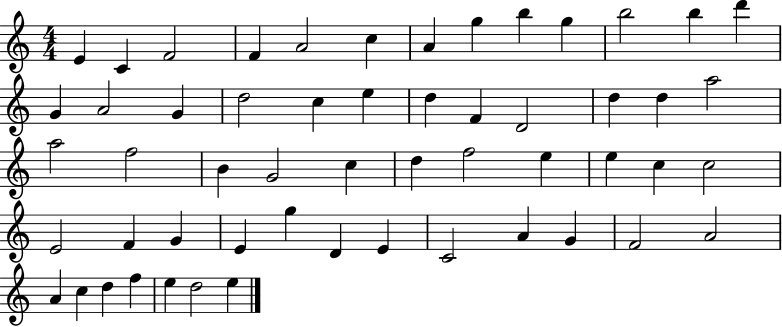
{
  \clef treble
  \numericTimeSignature
  \time 4/4
  \key c \major
  e'4 c'4 f'2 | f'4 a'2 c''4 | a'4 g''4 b''4 g''4 | b''2 b''4 d'''4 | \break g'4 a'2 g'4 | d''2 c''4 e''4 | d''4 f'4 d'2 | d''4 d''4 a''2 | \break a''2 f''2 | b'4 g'2 c''4 | d''4 f''2 e''4 | e''4 c''4 c''2 | \break e'2 f'4 g'4 | e'4 g''4 d'4 e'4 | c'2 a'4 g'4 | f'2 a'2 | \break a'4 c''4 d''4 f''4 | e''4 d''2 e''4 | \bar "|."
}